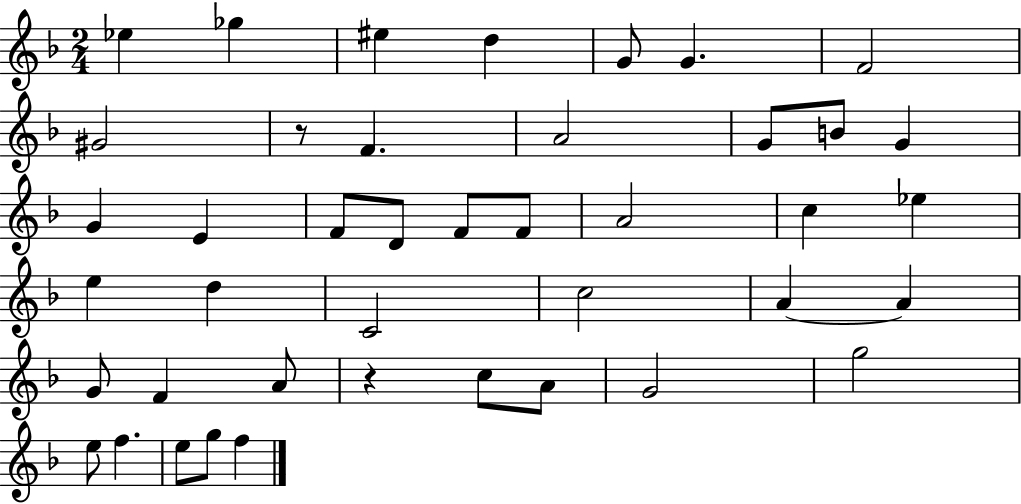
Eb5/q Gb5/q E#5/q D5/q G4/e G4/q. F4/h G#4/h R/e F4/q. A4/h G4/e B4/e G4/q G4/q E4/q F4/e D4/e F4/e F4/e A4/h C5/q Eb5/q E5/q D5/q C4/h C5/h A4/q A4/q G4/e F4/q A4/e R/q C5/e A4/e G4/h G5/h E5/e F5/q. E5/e G5/e F5/q